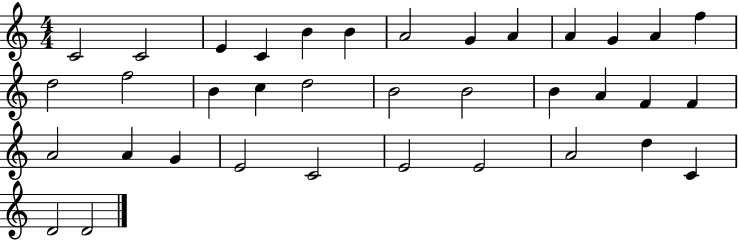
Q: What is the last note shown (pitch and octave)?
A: D4